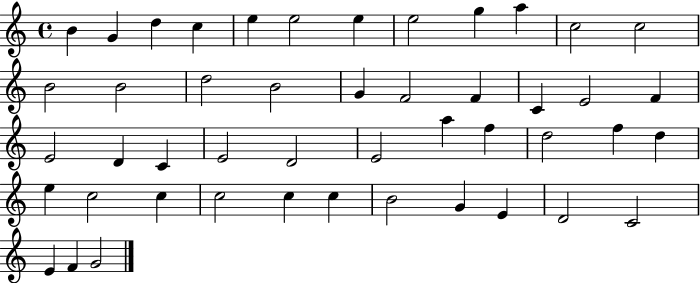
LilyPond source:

{
  \clef treble
  \time 4/4
  \defaultTimeSignature
  \key c \major
  b'4 g'4 d''4 c''4 | e''4 e''2 e''4 | e''2 g''4 a''4 | c''2 c''2 | \break b'2 b'2 | d''2 b'2 | g'4 f'2 f'4 | c'4 e'2 f'4 | \break e'2 d'4 c'4 | e'2 d'2 | e'2 a''4 f''4 | d''2 f''4 d''4 | \break e''4 c''2 c''4 | c''2 c''4 c''4 | b'2 g'4 e'4 | d'2 c'2 | \break e'4 f'4 g'2 | \bar "|."
}